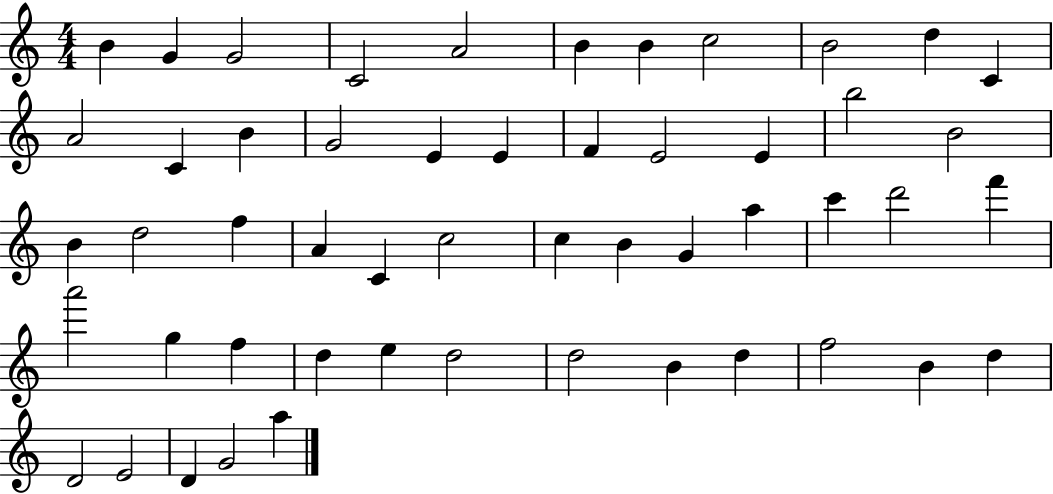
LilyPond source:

{
  \clef treble
  \numericTimeSignature
  \time 4/4
  \key c \major
  b'4 g'4 g'2 | c'2 a'2 | b'4 b'4 c''2 | b'2 d''4 c'4 | \break a'2 c'4 b'4 | g'2 e'4 e'4 | f'4 e'2 e'4 | b''2 b'2 | \break b'4 d''2 f''4 | a'4 c'4 c''2 | c''4 b'4 g'4 a''4 | c'''4 d'''2 f'''4 | \break a'''2 g''4 f''4 | d''4 e''4 d''2 | d''2 b'4 d''4 | f''2 b'4 d''4 | \break d'2 e'2 | d'4 g'2 a''4 | \bar "|."
}